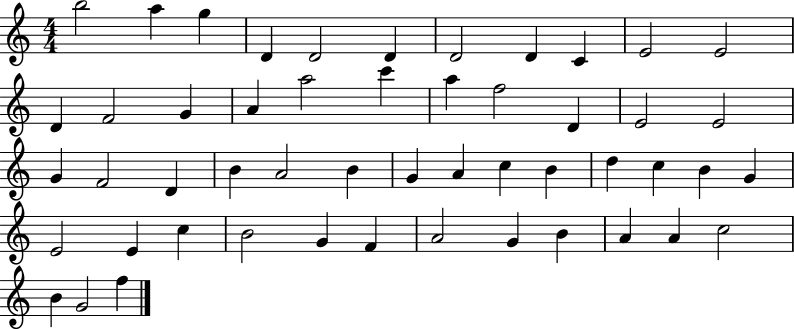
B5/h A5/q G5/q D4/q D4/h D4/q D4/h D4/q C4/q E4/h E4/h D4/q F4/h G4/q A4/q A5/h C6/q A5/q F5/h D4/q E4/h E4/h G4/q F4/h D4/q B4/q A4/h B4/q G4/q A4/q C5/q B4/q D5/q C5/q B4/q G4/q E4/h E4/q C5/q B4/h G4/q F4/q A4/h G4/q B4/q A4/q A4/q C5/h B4/q G4/h F5/q